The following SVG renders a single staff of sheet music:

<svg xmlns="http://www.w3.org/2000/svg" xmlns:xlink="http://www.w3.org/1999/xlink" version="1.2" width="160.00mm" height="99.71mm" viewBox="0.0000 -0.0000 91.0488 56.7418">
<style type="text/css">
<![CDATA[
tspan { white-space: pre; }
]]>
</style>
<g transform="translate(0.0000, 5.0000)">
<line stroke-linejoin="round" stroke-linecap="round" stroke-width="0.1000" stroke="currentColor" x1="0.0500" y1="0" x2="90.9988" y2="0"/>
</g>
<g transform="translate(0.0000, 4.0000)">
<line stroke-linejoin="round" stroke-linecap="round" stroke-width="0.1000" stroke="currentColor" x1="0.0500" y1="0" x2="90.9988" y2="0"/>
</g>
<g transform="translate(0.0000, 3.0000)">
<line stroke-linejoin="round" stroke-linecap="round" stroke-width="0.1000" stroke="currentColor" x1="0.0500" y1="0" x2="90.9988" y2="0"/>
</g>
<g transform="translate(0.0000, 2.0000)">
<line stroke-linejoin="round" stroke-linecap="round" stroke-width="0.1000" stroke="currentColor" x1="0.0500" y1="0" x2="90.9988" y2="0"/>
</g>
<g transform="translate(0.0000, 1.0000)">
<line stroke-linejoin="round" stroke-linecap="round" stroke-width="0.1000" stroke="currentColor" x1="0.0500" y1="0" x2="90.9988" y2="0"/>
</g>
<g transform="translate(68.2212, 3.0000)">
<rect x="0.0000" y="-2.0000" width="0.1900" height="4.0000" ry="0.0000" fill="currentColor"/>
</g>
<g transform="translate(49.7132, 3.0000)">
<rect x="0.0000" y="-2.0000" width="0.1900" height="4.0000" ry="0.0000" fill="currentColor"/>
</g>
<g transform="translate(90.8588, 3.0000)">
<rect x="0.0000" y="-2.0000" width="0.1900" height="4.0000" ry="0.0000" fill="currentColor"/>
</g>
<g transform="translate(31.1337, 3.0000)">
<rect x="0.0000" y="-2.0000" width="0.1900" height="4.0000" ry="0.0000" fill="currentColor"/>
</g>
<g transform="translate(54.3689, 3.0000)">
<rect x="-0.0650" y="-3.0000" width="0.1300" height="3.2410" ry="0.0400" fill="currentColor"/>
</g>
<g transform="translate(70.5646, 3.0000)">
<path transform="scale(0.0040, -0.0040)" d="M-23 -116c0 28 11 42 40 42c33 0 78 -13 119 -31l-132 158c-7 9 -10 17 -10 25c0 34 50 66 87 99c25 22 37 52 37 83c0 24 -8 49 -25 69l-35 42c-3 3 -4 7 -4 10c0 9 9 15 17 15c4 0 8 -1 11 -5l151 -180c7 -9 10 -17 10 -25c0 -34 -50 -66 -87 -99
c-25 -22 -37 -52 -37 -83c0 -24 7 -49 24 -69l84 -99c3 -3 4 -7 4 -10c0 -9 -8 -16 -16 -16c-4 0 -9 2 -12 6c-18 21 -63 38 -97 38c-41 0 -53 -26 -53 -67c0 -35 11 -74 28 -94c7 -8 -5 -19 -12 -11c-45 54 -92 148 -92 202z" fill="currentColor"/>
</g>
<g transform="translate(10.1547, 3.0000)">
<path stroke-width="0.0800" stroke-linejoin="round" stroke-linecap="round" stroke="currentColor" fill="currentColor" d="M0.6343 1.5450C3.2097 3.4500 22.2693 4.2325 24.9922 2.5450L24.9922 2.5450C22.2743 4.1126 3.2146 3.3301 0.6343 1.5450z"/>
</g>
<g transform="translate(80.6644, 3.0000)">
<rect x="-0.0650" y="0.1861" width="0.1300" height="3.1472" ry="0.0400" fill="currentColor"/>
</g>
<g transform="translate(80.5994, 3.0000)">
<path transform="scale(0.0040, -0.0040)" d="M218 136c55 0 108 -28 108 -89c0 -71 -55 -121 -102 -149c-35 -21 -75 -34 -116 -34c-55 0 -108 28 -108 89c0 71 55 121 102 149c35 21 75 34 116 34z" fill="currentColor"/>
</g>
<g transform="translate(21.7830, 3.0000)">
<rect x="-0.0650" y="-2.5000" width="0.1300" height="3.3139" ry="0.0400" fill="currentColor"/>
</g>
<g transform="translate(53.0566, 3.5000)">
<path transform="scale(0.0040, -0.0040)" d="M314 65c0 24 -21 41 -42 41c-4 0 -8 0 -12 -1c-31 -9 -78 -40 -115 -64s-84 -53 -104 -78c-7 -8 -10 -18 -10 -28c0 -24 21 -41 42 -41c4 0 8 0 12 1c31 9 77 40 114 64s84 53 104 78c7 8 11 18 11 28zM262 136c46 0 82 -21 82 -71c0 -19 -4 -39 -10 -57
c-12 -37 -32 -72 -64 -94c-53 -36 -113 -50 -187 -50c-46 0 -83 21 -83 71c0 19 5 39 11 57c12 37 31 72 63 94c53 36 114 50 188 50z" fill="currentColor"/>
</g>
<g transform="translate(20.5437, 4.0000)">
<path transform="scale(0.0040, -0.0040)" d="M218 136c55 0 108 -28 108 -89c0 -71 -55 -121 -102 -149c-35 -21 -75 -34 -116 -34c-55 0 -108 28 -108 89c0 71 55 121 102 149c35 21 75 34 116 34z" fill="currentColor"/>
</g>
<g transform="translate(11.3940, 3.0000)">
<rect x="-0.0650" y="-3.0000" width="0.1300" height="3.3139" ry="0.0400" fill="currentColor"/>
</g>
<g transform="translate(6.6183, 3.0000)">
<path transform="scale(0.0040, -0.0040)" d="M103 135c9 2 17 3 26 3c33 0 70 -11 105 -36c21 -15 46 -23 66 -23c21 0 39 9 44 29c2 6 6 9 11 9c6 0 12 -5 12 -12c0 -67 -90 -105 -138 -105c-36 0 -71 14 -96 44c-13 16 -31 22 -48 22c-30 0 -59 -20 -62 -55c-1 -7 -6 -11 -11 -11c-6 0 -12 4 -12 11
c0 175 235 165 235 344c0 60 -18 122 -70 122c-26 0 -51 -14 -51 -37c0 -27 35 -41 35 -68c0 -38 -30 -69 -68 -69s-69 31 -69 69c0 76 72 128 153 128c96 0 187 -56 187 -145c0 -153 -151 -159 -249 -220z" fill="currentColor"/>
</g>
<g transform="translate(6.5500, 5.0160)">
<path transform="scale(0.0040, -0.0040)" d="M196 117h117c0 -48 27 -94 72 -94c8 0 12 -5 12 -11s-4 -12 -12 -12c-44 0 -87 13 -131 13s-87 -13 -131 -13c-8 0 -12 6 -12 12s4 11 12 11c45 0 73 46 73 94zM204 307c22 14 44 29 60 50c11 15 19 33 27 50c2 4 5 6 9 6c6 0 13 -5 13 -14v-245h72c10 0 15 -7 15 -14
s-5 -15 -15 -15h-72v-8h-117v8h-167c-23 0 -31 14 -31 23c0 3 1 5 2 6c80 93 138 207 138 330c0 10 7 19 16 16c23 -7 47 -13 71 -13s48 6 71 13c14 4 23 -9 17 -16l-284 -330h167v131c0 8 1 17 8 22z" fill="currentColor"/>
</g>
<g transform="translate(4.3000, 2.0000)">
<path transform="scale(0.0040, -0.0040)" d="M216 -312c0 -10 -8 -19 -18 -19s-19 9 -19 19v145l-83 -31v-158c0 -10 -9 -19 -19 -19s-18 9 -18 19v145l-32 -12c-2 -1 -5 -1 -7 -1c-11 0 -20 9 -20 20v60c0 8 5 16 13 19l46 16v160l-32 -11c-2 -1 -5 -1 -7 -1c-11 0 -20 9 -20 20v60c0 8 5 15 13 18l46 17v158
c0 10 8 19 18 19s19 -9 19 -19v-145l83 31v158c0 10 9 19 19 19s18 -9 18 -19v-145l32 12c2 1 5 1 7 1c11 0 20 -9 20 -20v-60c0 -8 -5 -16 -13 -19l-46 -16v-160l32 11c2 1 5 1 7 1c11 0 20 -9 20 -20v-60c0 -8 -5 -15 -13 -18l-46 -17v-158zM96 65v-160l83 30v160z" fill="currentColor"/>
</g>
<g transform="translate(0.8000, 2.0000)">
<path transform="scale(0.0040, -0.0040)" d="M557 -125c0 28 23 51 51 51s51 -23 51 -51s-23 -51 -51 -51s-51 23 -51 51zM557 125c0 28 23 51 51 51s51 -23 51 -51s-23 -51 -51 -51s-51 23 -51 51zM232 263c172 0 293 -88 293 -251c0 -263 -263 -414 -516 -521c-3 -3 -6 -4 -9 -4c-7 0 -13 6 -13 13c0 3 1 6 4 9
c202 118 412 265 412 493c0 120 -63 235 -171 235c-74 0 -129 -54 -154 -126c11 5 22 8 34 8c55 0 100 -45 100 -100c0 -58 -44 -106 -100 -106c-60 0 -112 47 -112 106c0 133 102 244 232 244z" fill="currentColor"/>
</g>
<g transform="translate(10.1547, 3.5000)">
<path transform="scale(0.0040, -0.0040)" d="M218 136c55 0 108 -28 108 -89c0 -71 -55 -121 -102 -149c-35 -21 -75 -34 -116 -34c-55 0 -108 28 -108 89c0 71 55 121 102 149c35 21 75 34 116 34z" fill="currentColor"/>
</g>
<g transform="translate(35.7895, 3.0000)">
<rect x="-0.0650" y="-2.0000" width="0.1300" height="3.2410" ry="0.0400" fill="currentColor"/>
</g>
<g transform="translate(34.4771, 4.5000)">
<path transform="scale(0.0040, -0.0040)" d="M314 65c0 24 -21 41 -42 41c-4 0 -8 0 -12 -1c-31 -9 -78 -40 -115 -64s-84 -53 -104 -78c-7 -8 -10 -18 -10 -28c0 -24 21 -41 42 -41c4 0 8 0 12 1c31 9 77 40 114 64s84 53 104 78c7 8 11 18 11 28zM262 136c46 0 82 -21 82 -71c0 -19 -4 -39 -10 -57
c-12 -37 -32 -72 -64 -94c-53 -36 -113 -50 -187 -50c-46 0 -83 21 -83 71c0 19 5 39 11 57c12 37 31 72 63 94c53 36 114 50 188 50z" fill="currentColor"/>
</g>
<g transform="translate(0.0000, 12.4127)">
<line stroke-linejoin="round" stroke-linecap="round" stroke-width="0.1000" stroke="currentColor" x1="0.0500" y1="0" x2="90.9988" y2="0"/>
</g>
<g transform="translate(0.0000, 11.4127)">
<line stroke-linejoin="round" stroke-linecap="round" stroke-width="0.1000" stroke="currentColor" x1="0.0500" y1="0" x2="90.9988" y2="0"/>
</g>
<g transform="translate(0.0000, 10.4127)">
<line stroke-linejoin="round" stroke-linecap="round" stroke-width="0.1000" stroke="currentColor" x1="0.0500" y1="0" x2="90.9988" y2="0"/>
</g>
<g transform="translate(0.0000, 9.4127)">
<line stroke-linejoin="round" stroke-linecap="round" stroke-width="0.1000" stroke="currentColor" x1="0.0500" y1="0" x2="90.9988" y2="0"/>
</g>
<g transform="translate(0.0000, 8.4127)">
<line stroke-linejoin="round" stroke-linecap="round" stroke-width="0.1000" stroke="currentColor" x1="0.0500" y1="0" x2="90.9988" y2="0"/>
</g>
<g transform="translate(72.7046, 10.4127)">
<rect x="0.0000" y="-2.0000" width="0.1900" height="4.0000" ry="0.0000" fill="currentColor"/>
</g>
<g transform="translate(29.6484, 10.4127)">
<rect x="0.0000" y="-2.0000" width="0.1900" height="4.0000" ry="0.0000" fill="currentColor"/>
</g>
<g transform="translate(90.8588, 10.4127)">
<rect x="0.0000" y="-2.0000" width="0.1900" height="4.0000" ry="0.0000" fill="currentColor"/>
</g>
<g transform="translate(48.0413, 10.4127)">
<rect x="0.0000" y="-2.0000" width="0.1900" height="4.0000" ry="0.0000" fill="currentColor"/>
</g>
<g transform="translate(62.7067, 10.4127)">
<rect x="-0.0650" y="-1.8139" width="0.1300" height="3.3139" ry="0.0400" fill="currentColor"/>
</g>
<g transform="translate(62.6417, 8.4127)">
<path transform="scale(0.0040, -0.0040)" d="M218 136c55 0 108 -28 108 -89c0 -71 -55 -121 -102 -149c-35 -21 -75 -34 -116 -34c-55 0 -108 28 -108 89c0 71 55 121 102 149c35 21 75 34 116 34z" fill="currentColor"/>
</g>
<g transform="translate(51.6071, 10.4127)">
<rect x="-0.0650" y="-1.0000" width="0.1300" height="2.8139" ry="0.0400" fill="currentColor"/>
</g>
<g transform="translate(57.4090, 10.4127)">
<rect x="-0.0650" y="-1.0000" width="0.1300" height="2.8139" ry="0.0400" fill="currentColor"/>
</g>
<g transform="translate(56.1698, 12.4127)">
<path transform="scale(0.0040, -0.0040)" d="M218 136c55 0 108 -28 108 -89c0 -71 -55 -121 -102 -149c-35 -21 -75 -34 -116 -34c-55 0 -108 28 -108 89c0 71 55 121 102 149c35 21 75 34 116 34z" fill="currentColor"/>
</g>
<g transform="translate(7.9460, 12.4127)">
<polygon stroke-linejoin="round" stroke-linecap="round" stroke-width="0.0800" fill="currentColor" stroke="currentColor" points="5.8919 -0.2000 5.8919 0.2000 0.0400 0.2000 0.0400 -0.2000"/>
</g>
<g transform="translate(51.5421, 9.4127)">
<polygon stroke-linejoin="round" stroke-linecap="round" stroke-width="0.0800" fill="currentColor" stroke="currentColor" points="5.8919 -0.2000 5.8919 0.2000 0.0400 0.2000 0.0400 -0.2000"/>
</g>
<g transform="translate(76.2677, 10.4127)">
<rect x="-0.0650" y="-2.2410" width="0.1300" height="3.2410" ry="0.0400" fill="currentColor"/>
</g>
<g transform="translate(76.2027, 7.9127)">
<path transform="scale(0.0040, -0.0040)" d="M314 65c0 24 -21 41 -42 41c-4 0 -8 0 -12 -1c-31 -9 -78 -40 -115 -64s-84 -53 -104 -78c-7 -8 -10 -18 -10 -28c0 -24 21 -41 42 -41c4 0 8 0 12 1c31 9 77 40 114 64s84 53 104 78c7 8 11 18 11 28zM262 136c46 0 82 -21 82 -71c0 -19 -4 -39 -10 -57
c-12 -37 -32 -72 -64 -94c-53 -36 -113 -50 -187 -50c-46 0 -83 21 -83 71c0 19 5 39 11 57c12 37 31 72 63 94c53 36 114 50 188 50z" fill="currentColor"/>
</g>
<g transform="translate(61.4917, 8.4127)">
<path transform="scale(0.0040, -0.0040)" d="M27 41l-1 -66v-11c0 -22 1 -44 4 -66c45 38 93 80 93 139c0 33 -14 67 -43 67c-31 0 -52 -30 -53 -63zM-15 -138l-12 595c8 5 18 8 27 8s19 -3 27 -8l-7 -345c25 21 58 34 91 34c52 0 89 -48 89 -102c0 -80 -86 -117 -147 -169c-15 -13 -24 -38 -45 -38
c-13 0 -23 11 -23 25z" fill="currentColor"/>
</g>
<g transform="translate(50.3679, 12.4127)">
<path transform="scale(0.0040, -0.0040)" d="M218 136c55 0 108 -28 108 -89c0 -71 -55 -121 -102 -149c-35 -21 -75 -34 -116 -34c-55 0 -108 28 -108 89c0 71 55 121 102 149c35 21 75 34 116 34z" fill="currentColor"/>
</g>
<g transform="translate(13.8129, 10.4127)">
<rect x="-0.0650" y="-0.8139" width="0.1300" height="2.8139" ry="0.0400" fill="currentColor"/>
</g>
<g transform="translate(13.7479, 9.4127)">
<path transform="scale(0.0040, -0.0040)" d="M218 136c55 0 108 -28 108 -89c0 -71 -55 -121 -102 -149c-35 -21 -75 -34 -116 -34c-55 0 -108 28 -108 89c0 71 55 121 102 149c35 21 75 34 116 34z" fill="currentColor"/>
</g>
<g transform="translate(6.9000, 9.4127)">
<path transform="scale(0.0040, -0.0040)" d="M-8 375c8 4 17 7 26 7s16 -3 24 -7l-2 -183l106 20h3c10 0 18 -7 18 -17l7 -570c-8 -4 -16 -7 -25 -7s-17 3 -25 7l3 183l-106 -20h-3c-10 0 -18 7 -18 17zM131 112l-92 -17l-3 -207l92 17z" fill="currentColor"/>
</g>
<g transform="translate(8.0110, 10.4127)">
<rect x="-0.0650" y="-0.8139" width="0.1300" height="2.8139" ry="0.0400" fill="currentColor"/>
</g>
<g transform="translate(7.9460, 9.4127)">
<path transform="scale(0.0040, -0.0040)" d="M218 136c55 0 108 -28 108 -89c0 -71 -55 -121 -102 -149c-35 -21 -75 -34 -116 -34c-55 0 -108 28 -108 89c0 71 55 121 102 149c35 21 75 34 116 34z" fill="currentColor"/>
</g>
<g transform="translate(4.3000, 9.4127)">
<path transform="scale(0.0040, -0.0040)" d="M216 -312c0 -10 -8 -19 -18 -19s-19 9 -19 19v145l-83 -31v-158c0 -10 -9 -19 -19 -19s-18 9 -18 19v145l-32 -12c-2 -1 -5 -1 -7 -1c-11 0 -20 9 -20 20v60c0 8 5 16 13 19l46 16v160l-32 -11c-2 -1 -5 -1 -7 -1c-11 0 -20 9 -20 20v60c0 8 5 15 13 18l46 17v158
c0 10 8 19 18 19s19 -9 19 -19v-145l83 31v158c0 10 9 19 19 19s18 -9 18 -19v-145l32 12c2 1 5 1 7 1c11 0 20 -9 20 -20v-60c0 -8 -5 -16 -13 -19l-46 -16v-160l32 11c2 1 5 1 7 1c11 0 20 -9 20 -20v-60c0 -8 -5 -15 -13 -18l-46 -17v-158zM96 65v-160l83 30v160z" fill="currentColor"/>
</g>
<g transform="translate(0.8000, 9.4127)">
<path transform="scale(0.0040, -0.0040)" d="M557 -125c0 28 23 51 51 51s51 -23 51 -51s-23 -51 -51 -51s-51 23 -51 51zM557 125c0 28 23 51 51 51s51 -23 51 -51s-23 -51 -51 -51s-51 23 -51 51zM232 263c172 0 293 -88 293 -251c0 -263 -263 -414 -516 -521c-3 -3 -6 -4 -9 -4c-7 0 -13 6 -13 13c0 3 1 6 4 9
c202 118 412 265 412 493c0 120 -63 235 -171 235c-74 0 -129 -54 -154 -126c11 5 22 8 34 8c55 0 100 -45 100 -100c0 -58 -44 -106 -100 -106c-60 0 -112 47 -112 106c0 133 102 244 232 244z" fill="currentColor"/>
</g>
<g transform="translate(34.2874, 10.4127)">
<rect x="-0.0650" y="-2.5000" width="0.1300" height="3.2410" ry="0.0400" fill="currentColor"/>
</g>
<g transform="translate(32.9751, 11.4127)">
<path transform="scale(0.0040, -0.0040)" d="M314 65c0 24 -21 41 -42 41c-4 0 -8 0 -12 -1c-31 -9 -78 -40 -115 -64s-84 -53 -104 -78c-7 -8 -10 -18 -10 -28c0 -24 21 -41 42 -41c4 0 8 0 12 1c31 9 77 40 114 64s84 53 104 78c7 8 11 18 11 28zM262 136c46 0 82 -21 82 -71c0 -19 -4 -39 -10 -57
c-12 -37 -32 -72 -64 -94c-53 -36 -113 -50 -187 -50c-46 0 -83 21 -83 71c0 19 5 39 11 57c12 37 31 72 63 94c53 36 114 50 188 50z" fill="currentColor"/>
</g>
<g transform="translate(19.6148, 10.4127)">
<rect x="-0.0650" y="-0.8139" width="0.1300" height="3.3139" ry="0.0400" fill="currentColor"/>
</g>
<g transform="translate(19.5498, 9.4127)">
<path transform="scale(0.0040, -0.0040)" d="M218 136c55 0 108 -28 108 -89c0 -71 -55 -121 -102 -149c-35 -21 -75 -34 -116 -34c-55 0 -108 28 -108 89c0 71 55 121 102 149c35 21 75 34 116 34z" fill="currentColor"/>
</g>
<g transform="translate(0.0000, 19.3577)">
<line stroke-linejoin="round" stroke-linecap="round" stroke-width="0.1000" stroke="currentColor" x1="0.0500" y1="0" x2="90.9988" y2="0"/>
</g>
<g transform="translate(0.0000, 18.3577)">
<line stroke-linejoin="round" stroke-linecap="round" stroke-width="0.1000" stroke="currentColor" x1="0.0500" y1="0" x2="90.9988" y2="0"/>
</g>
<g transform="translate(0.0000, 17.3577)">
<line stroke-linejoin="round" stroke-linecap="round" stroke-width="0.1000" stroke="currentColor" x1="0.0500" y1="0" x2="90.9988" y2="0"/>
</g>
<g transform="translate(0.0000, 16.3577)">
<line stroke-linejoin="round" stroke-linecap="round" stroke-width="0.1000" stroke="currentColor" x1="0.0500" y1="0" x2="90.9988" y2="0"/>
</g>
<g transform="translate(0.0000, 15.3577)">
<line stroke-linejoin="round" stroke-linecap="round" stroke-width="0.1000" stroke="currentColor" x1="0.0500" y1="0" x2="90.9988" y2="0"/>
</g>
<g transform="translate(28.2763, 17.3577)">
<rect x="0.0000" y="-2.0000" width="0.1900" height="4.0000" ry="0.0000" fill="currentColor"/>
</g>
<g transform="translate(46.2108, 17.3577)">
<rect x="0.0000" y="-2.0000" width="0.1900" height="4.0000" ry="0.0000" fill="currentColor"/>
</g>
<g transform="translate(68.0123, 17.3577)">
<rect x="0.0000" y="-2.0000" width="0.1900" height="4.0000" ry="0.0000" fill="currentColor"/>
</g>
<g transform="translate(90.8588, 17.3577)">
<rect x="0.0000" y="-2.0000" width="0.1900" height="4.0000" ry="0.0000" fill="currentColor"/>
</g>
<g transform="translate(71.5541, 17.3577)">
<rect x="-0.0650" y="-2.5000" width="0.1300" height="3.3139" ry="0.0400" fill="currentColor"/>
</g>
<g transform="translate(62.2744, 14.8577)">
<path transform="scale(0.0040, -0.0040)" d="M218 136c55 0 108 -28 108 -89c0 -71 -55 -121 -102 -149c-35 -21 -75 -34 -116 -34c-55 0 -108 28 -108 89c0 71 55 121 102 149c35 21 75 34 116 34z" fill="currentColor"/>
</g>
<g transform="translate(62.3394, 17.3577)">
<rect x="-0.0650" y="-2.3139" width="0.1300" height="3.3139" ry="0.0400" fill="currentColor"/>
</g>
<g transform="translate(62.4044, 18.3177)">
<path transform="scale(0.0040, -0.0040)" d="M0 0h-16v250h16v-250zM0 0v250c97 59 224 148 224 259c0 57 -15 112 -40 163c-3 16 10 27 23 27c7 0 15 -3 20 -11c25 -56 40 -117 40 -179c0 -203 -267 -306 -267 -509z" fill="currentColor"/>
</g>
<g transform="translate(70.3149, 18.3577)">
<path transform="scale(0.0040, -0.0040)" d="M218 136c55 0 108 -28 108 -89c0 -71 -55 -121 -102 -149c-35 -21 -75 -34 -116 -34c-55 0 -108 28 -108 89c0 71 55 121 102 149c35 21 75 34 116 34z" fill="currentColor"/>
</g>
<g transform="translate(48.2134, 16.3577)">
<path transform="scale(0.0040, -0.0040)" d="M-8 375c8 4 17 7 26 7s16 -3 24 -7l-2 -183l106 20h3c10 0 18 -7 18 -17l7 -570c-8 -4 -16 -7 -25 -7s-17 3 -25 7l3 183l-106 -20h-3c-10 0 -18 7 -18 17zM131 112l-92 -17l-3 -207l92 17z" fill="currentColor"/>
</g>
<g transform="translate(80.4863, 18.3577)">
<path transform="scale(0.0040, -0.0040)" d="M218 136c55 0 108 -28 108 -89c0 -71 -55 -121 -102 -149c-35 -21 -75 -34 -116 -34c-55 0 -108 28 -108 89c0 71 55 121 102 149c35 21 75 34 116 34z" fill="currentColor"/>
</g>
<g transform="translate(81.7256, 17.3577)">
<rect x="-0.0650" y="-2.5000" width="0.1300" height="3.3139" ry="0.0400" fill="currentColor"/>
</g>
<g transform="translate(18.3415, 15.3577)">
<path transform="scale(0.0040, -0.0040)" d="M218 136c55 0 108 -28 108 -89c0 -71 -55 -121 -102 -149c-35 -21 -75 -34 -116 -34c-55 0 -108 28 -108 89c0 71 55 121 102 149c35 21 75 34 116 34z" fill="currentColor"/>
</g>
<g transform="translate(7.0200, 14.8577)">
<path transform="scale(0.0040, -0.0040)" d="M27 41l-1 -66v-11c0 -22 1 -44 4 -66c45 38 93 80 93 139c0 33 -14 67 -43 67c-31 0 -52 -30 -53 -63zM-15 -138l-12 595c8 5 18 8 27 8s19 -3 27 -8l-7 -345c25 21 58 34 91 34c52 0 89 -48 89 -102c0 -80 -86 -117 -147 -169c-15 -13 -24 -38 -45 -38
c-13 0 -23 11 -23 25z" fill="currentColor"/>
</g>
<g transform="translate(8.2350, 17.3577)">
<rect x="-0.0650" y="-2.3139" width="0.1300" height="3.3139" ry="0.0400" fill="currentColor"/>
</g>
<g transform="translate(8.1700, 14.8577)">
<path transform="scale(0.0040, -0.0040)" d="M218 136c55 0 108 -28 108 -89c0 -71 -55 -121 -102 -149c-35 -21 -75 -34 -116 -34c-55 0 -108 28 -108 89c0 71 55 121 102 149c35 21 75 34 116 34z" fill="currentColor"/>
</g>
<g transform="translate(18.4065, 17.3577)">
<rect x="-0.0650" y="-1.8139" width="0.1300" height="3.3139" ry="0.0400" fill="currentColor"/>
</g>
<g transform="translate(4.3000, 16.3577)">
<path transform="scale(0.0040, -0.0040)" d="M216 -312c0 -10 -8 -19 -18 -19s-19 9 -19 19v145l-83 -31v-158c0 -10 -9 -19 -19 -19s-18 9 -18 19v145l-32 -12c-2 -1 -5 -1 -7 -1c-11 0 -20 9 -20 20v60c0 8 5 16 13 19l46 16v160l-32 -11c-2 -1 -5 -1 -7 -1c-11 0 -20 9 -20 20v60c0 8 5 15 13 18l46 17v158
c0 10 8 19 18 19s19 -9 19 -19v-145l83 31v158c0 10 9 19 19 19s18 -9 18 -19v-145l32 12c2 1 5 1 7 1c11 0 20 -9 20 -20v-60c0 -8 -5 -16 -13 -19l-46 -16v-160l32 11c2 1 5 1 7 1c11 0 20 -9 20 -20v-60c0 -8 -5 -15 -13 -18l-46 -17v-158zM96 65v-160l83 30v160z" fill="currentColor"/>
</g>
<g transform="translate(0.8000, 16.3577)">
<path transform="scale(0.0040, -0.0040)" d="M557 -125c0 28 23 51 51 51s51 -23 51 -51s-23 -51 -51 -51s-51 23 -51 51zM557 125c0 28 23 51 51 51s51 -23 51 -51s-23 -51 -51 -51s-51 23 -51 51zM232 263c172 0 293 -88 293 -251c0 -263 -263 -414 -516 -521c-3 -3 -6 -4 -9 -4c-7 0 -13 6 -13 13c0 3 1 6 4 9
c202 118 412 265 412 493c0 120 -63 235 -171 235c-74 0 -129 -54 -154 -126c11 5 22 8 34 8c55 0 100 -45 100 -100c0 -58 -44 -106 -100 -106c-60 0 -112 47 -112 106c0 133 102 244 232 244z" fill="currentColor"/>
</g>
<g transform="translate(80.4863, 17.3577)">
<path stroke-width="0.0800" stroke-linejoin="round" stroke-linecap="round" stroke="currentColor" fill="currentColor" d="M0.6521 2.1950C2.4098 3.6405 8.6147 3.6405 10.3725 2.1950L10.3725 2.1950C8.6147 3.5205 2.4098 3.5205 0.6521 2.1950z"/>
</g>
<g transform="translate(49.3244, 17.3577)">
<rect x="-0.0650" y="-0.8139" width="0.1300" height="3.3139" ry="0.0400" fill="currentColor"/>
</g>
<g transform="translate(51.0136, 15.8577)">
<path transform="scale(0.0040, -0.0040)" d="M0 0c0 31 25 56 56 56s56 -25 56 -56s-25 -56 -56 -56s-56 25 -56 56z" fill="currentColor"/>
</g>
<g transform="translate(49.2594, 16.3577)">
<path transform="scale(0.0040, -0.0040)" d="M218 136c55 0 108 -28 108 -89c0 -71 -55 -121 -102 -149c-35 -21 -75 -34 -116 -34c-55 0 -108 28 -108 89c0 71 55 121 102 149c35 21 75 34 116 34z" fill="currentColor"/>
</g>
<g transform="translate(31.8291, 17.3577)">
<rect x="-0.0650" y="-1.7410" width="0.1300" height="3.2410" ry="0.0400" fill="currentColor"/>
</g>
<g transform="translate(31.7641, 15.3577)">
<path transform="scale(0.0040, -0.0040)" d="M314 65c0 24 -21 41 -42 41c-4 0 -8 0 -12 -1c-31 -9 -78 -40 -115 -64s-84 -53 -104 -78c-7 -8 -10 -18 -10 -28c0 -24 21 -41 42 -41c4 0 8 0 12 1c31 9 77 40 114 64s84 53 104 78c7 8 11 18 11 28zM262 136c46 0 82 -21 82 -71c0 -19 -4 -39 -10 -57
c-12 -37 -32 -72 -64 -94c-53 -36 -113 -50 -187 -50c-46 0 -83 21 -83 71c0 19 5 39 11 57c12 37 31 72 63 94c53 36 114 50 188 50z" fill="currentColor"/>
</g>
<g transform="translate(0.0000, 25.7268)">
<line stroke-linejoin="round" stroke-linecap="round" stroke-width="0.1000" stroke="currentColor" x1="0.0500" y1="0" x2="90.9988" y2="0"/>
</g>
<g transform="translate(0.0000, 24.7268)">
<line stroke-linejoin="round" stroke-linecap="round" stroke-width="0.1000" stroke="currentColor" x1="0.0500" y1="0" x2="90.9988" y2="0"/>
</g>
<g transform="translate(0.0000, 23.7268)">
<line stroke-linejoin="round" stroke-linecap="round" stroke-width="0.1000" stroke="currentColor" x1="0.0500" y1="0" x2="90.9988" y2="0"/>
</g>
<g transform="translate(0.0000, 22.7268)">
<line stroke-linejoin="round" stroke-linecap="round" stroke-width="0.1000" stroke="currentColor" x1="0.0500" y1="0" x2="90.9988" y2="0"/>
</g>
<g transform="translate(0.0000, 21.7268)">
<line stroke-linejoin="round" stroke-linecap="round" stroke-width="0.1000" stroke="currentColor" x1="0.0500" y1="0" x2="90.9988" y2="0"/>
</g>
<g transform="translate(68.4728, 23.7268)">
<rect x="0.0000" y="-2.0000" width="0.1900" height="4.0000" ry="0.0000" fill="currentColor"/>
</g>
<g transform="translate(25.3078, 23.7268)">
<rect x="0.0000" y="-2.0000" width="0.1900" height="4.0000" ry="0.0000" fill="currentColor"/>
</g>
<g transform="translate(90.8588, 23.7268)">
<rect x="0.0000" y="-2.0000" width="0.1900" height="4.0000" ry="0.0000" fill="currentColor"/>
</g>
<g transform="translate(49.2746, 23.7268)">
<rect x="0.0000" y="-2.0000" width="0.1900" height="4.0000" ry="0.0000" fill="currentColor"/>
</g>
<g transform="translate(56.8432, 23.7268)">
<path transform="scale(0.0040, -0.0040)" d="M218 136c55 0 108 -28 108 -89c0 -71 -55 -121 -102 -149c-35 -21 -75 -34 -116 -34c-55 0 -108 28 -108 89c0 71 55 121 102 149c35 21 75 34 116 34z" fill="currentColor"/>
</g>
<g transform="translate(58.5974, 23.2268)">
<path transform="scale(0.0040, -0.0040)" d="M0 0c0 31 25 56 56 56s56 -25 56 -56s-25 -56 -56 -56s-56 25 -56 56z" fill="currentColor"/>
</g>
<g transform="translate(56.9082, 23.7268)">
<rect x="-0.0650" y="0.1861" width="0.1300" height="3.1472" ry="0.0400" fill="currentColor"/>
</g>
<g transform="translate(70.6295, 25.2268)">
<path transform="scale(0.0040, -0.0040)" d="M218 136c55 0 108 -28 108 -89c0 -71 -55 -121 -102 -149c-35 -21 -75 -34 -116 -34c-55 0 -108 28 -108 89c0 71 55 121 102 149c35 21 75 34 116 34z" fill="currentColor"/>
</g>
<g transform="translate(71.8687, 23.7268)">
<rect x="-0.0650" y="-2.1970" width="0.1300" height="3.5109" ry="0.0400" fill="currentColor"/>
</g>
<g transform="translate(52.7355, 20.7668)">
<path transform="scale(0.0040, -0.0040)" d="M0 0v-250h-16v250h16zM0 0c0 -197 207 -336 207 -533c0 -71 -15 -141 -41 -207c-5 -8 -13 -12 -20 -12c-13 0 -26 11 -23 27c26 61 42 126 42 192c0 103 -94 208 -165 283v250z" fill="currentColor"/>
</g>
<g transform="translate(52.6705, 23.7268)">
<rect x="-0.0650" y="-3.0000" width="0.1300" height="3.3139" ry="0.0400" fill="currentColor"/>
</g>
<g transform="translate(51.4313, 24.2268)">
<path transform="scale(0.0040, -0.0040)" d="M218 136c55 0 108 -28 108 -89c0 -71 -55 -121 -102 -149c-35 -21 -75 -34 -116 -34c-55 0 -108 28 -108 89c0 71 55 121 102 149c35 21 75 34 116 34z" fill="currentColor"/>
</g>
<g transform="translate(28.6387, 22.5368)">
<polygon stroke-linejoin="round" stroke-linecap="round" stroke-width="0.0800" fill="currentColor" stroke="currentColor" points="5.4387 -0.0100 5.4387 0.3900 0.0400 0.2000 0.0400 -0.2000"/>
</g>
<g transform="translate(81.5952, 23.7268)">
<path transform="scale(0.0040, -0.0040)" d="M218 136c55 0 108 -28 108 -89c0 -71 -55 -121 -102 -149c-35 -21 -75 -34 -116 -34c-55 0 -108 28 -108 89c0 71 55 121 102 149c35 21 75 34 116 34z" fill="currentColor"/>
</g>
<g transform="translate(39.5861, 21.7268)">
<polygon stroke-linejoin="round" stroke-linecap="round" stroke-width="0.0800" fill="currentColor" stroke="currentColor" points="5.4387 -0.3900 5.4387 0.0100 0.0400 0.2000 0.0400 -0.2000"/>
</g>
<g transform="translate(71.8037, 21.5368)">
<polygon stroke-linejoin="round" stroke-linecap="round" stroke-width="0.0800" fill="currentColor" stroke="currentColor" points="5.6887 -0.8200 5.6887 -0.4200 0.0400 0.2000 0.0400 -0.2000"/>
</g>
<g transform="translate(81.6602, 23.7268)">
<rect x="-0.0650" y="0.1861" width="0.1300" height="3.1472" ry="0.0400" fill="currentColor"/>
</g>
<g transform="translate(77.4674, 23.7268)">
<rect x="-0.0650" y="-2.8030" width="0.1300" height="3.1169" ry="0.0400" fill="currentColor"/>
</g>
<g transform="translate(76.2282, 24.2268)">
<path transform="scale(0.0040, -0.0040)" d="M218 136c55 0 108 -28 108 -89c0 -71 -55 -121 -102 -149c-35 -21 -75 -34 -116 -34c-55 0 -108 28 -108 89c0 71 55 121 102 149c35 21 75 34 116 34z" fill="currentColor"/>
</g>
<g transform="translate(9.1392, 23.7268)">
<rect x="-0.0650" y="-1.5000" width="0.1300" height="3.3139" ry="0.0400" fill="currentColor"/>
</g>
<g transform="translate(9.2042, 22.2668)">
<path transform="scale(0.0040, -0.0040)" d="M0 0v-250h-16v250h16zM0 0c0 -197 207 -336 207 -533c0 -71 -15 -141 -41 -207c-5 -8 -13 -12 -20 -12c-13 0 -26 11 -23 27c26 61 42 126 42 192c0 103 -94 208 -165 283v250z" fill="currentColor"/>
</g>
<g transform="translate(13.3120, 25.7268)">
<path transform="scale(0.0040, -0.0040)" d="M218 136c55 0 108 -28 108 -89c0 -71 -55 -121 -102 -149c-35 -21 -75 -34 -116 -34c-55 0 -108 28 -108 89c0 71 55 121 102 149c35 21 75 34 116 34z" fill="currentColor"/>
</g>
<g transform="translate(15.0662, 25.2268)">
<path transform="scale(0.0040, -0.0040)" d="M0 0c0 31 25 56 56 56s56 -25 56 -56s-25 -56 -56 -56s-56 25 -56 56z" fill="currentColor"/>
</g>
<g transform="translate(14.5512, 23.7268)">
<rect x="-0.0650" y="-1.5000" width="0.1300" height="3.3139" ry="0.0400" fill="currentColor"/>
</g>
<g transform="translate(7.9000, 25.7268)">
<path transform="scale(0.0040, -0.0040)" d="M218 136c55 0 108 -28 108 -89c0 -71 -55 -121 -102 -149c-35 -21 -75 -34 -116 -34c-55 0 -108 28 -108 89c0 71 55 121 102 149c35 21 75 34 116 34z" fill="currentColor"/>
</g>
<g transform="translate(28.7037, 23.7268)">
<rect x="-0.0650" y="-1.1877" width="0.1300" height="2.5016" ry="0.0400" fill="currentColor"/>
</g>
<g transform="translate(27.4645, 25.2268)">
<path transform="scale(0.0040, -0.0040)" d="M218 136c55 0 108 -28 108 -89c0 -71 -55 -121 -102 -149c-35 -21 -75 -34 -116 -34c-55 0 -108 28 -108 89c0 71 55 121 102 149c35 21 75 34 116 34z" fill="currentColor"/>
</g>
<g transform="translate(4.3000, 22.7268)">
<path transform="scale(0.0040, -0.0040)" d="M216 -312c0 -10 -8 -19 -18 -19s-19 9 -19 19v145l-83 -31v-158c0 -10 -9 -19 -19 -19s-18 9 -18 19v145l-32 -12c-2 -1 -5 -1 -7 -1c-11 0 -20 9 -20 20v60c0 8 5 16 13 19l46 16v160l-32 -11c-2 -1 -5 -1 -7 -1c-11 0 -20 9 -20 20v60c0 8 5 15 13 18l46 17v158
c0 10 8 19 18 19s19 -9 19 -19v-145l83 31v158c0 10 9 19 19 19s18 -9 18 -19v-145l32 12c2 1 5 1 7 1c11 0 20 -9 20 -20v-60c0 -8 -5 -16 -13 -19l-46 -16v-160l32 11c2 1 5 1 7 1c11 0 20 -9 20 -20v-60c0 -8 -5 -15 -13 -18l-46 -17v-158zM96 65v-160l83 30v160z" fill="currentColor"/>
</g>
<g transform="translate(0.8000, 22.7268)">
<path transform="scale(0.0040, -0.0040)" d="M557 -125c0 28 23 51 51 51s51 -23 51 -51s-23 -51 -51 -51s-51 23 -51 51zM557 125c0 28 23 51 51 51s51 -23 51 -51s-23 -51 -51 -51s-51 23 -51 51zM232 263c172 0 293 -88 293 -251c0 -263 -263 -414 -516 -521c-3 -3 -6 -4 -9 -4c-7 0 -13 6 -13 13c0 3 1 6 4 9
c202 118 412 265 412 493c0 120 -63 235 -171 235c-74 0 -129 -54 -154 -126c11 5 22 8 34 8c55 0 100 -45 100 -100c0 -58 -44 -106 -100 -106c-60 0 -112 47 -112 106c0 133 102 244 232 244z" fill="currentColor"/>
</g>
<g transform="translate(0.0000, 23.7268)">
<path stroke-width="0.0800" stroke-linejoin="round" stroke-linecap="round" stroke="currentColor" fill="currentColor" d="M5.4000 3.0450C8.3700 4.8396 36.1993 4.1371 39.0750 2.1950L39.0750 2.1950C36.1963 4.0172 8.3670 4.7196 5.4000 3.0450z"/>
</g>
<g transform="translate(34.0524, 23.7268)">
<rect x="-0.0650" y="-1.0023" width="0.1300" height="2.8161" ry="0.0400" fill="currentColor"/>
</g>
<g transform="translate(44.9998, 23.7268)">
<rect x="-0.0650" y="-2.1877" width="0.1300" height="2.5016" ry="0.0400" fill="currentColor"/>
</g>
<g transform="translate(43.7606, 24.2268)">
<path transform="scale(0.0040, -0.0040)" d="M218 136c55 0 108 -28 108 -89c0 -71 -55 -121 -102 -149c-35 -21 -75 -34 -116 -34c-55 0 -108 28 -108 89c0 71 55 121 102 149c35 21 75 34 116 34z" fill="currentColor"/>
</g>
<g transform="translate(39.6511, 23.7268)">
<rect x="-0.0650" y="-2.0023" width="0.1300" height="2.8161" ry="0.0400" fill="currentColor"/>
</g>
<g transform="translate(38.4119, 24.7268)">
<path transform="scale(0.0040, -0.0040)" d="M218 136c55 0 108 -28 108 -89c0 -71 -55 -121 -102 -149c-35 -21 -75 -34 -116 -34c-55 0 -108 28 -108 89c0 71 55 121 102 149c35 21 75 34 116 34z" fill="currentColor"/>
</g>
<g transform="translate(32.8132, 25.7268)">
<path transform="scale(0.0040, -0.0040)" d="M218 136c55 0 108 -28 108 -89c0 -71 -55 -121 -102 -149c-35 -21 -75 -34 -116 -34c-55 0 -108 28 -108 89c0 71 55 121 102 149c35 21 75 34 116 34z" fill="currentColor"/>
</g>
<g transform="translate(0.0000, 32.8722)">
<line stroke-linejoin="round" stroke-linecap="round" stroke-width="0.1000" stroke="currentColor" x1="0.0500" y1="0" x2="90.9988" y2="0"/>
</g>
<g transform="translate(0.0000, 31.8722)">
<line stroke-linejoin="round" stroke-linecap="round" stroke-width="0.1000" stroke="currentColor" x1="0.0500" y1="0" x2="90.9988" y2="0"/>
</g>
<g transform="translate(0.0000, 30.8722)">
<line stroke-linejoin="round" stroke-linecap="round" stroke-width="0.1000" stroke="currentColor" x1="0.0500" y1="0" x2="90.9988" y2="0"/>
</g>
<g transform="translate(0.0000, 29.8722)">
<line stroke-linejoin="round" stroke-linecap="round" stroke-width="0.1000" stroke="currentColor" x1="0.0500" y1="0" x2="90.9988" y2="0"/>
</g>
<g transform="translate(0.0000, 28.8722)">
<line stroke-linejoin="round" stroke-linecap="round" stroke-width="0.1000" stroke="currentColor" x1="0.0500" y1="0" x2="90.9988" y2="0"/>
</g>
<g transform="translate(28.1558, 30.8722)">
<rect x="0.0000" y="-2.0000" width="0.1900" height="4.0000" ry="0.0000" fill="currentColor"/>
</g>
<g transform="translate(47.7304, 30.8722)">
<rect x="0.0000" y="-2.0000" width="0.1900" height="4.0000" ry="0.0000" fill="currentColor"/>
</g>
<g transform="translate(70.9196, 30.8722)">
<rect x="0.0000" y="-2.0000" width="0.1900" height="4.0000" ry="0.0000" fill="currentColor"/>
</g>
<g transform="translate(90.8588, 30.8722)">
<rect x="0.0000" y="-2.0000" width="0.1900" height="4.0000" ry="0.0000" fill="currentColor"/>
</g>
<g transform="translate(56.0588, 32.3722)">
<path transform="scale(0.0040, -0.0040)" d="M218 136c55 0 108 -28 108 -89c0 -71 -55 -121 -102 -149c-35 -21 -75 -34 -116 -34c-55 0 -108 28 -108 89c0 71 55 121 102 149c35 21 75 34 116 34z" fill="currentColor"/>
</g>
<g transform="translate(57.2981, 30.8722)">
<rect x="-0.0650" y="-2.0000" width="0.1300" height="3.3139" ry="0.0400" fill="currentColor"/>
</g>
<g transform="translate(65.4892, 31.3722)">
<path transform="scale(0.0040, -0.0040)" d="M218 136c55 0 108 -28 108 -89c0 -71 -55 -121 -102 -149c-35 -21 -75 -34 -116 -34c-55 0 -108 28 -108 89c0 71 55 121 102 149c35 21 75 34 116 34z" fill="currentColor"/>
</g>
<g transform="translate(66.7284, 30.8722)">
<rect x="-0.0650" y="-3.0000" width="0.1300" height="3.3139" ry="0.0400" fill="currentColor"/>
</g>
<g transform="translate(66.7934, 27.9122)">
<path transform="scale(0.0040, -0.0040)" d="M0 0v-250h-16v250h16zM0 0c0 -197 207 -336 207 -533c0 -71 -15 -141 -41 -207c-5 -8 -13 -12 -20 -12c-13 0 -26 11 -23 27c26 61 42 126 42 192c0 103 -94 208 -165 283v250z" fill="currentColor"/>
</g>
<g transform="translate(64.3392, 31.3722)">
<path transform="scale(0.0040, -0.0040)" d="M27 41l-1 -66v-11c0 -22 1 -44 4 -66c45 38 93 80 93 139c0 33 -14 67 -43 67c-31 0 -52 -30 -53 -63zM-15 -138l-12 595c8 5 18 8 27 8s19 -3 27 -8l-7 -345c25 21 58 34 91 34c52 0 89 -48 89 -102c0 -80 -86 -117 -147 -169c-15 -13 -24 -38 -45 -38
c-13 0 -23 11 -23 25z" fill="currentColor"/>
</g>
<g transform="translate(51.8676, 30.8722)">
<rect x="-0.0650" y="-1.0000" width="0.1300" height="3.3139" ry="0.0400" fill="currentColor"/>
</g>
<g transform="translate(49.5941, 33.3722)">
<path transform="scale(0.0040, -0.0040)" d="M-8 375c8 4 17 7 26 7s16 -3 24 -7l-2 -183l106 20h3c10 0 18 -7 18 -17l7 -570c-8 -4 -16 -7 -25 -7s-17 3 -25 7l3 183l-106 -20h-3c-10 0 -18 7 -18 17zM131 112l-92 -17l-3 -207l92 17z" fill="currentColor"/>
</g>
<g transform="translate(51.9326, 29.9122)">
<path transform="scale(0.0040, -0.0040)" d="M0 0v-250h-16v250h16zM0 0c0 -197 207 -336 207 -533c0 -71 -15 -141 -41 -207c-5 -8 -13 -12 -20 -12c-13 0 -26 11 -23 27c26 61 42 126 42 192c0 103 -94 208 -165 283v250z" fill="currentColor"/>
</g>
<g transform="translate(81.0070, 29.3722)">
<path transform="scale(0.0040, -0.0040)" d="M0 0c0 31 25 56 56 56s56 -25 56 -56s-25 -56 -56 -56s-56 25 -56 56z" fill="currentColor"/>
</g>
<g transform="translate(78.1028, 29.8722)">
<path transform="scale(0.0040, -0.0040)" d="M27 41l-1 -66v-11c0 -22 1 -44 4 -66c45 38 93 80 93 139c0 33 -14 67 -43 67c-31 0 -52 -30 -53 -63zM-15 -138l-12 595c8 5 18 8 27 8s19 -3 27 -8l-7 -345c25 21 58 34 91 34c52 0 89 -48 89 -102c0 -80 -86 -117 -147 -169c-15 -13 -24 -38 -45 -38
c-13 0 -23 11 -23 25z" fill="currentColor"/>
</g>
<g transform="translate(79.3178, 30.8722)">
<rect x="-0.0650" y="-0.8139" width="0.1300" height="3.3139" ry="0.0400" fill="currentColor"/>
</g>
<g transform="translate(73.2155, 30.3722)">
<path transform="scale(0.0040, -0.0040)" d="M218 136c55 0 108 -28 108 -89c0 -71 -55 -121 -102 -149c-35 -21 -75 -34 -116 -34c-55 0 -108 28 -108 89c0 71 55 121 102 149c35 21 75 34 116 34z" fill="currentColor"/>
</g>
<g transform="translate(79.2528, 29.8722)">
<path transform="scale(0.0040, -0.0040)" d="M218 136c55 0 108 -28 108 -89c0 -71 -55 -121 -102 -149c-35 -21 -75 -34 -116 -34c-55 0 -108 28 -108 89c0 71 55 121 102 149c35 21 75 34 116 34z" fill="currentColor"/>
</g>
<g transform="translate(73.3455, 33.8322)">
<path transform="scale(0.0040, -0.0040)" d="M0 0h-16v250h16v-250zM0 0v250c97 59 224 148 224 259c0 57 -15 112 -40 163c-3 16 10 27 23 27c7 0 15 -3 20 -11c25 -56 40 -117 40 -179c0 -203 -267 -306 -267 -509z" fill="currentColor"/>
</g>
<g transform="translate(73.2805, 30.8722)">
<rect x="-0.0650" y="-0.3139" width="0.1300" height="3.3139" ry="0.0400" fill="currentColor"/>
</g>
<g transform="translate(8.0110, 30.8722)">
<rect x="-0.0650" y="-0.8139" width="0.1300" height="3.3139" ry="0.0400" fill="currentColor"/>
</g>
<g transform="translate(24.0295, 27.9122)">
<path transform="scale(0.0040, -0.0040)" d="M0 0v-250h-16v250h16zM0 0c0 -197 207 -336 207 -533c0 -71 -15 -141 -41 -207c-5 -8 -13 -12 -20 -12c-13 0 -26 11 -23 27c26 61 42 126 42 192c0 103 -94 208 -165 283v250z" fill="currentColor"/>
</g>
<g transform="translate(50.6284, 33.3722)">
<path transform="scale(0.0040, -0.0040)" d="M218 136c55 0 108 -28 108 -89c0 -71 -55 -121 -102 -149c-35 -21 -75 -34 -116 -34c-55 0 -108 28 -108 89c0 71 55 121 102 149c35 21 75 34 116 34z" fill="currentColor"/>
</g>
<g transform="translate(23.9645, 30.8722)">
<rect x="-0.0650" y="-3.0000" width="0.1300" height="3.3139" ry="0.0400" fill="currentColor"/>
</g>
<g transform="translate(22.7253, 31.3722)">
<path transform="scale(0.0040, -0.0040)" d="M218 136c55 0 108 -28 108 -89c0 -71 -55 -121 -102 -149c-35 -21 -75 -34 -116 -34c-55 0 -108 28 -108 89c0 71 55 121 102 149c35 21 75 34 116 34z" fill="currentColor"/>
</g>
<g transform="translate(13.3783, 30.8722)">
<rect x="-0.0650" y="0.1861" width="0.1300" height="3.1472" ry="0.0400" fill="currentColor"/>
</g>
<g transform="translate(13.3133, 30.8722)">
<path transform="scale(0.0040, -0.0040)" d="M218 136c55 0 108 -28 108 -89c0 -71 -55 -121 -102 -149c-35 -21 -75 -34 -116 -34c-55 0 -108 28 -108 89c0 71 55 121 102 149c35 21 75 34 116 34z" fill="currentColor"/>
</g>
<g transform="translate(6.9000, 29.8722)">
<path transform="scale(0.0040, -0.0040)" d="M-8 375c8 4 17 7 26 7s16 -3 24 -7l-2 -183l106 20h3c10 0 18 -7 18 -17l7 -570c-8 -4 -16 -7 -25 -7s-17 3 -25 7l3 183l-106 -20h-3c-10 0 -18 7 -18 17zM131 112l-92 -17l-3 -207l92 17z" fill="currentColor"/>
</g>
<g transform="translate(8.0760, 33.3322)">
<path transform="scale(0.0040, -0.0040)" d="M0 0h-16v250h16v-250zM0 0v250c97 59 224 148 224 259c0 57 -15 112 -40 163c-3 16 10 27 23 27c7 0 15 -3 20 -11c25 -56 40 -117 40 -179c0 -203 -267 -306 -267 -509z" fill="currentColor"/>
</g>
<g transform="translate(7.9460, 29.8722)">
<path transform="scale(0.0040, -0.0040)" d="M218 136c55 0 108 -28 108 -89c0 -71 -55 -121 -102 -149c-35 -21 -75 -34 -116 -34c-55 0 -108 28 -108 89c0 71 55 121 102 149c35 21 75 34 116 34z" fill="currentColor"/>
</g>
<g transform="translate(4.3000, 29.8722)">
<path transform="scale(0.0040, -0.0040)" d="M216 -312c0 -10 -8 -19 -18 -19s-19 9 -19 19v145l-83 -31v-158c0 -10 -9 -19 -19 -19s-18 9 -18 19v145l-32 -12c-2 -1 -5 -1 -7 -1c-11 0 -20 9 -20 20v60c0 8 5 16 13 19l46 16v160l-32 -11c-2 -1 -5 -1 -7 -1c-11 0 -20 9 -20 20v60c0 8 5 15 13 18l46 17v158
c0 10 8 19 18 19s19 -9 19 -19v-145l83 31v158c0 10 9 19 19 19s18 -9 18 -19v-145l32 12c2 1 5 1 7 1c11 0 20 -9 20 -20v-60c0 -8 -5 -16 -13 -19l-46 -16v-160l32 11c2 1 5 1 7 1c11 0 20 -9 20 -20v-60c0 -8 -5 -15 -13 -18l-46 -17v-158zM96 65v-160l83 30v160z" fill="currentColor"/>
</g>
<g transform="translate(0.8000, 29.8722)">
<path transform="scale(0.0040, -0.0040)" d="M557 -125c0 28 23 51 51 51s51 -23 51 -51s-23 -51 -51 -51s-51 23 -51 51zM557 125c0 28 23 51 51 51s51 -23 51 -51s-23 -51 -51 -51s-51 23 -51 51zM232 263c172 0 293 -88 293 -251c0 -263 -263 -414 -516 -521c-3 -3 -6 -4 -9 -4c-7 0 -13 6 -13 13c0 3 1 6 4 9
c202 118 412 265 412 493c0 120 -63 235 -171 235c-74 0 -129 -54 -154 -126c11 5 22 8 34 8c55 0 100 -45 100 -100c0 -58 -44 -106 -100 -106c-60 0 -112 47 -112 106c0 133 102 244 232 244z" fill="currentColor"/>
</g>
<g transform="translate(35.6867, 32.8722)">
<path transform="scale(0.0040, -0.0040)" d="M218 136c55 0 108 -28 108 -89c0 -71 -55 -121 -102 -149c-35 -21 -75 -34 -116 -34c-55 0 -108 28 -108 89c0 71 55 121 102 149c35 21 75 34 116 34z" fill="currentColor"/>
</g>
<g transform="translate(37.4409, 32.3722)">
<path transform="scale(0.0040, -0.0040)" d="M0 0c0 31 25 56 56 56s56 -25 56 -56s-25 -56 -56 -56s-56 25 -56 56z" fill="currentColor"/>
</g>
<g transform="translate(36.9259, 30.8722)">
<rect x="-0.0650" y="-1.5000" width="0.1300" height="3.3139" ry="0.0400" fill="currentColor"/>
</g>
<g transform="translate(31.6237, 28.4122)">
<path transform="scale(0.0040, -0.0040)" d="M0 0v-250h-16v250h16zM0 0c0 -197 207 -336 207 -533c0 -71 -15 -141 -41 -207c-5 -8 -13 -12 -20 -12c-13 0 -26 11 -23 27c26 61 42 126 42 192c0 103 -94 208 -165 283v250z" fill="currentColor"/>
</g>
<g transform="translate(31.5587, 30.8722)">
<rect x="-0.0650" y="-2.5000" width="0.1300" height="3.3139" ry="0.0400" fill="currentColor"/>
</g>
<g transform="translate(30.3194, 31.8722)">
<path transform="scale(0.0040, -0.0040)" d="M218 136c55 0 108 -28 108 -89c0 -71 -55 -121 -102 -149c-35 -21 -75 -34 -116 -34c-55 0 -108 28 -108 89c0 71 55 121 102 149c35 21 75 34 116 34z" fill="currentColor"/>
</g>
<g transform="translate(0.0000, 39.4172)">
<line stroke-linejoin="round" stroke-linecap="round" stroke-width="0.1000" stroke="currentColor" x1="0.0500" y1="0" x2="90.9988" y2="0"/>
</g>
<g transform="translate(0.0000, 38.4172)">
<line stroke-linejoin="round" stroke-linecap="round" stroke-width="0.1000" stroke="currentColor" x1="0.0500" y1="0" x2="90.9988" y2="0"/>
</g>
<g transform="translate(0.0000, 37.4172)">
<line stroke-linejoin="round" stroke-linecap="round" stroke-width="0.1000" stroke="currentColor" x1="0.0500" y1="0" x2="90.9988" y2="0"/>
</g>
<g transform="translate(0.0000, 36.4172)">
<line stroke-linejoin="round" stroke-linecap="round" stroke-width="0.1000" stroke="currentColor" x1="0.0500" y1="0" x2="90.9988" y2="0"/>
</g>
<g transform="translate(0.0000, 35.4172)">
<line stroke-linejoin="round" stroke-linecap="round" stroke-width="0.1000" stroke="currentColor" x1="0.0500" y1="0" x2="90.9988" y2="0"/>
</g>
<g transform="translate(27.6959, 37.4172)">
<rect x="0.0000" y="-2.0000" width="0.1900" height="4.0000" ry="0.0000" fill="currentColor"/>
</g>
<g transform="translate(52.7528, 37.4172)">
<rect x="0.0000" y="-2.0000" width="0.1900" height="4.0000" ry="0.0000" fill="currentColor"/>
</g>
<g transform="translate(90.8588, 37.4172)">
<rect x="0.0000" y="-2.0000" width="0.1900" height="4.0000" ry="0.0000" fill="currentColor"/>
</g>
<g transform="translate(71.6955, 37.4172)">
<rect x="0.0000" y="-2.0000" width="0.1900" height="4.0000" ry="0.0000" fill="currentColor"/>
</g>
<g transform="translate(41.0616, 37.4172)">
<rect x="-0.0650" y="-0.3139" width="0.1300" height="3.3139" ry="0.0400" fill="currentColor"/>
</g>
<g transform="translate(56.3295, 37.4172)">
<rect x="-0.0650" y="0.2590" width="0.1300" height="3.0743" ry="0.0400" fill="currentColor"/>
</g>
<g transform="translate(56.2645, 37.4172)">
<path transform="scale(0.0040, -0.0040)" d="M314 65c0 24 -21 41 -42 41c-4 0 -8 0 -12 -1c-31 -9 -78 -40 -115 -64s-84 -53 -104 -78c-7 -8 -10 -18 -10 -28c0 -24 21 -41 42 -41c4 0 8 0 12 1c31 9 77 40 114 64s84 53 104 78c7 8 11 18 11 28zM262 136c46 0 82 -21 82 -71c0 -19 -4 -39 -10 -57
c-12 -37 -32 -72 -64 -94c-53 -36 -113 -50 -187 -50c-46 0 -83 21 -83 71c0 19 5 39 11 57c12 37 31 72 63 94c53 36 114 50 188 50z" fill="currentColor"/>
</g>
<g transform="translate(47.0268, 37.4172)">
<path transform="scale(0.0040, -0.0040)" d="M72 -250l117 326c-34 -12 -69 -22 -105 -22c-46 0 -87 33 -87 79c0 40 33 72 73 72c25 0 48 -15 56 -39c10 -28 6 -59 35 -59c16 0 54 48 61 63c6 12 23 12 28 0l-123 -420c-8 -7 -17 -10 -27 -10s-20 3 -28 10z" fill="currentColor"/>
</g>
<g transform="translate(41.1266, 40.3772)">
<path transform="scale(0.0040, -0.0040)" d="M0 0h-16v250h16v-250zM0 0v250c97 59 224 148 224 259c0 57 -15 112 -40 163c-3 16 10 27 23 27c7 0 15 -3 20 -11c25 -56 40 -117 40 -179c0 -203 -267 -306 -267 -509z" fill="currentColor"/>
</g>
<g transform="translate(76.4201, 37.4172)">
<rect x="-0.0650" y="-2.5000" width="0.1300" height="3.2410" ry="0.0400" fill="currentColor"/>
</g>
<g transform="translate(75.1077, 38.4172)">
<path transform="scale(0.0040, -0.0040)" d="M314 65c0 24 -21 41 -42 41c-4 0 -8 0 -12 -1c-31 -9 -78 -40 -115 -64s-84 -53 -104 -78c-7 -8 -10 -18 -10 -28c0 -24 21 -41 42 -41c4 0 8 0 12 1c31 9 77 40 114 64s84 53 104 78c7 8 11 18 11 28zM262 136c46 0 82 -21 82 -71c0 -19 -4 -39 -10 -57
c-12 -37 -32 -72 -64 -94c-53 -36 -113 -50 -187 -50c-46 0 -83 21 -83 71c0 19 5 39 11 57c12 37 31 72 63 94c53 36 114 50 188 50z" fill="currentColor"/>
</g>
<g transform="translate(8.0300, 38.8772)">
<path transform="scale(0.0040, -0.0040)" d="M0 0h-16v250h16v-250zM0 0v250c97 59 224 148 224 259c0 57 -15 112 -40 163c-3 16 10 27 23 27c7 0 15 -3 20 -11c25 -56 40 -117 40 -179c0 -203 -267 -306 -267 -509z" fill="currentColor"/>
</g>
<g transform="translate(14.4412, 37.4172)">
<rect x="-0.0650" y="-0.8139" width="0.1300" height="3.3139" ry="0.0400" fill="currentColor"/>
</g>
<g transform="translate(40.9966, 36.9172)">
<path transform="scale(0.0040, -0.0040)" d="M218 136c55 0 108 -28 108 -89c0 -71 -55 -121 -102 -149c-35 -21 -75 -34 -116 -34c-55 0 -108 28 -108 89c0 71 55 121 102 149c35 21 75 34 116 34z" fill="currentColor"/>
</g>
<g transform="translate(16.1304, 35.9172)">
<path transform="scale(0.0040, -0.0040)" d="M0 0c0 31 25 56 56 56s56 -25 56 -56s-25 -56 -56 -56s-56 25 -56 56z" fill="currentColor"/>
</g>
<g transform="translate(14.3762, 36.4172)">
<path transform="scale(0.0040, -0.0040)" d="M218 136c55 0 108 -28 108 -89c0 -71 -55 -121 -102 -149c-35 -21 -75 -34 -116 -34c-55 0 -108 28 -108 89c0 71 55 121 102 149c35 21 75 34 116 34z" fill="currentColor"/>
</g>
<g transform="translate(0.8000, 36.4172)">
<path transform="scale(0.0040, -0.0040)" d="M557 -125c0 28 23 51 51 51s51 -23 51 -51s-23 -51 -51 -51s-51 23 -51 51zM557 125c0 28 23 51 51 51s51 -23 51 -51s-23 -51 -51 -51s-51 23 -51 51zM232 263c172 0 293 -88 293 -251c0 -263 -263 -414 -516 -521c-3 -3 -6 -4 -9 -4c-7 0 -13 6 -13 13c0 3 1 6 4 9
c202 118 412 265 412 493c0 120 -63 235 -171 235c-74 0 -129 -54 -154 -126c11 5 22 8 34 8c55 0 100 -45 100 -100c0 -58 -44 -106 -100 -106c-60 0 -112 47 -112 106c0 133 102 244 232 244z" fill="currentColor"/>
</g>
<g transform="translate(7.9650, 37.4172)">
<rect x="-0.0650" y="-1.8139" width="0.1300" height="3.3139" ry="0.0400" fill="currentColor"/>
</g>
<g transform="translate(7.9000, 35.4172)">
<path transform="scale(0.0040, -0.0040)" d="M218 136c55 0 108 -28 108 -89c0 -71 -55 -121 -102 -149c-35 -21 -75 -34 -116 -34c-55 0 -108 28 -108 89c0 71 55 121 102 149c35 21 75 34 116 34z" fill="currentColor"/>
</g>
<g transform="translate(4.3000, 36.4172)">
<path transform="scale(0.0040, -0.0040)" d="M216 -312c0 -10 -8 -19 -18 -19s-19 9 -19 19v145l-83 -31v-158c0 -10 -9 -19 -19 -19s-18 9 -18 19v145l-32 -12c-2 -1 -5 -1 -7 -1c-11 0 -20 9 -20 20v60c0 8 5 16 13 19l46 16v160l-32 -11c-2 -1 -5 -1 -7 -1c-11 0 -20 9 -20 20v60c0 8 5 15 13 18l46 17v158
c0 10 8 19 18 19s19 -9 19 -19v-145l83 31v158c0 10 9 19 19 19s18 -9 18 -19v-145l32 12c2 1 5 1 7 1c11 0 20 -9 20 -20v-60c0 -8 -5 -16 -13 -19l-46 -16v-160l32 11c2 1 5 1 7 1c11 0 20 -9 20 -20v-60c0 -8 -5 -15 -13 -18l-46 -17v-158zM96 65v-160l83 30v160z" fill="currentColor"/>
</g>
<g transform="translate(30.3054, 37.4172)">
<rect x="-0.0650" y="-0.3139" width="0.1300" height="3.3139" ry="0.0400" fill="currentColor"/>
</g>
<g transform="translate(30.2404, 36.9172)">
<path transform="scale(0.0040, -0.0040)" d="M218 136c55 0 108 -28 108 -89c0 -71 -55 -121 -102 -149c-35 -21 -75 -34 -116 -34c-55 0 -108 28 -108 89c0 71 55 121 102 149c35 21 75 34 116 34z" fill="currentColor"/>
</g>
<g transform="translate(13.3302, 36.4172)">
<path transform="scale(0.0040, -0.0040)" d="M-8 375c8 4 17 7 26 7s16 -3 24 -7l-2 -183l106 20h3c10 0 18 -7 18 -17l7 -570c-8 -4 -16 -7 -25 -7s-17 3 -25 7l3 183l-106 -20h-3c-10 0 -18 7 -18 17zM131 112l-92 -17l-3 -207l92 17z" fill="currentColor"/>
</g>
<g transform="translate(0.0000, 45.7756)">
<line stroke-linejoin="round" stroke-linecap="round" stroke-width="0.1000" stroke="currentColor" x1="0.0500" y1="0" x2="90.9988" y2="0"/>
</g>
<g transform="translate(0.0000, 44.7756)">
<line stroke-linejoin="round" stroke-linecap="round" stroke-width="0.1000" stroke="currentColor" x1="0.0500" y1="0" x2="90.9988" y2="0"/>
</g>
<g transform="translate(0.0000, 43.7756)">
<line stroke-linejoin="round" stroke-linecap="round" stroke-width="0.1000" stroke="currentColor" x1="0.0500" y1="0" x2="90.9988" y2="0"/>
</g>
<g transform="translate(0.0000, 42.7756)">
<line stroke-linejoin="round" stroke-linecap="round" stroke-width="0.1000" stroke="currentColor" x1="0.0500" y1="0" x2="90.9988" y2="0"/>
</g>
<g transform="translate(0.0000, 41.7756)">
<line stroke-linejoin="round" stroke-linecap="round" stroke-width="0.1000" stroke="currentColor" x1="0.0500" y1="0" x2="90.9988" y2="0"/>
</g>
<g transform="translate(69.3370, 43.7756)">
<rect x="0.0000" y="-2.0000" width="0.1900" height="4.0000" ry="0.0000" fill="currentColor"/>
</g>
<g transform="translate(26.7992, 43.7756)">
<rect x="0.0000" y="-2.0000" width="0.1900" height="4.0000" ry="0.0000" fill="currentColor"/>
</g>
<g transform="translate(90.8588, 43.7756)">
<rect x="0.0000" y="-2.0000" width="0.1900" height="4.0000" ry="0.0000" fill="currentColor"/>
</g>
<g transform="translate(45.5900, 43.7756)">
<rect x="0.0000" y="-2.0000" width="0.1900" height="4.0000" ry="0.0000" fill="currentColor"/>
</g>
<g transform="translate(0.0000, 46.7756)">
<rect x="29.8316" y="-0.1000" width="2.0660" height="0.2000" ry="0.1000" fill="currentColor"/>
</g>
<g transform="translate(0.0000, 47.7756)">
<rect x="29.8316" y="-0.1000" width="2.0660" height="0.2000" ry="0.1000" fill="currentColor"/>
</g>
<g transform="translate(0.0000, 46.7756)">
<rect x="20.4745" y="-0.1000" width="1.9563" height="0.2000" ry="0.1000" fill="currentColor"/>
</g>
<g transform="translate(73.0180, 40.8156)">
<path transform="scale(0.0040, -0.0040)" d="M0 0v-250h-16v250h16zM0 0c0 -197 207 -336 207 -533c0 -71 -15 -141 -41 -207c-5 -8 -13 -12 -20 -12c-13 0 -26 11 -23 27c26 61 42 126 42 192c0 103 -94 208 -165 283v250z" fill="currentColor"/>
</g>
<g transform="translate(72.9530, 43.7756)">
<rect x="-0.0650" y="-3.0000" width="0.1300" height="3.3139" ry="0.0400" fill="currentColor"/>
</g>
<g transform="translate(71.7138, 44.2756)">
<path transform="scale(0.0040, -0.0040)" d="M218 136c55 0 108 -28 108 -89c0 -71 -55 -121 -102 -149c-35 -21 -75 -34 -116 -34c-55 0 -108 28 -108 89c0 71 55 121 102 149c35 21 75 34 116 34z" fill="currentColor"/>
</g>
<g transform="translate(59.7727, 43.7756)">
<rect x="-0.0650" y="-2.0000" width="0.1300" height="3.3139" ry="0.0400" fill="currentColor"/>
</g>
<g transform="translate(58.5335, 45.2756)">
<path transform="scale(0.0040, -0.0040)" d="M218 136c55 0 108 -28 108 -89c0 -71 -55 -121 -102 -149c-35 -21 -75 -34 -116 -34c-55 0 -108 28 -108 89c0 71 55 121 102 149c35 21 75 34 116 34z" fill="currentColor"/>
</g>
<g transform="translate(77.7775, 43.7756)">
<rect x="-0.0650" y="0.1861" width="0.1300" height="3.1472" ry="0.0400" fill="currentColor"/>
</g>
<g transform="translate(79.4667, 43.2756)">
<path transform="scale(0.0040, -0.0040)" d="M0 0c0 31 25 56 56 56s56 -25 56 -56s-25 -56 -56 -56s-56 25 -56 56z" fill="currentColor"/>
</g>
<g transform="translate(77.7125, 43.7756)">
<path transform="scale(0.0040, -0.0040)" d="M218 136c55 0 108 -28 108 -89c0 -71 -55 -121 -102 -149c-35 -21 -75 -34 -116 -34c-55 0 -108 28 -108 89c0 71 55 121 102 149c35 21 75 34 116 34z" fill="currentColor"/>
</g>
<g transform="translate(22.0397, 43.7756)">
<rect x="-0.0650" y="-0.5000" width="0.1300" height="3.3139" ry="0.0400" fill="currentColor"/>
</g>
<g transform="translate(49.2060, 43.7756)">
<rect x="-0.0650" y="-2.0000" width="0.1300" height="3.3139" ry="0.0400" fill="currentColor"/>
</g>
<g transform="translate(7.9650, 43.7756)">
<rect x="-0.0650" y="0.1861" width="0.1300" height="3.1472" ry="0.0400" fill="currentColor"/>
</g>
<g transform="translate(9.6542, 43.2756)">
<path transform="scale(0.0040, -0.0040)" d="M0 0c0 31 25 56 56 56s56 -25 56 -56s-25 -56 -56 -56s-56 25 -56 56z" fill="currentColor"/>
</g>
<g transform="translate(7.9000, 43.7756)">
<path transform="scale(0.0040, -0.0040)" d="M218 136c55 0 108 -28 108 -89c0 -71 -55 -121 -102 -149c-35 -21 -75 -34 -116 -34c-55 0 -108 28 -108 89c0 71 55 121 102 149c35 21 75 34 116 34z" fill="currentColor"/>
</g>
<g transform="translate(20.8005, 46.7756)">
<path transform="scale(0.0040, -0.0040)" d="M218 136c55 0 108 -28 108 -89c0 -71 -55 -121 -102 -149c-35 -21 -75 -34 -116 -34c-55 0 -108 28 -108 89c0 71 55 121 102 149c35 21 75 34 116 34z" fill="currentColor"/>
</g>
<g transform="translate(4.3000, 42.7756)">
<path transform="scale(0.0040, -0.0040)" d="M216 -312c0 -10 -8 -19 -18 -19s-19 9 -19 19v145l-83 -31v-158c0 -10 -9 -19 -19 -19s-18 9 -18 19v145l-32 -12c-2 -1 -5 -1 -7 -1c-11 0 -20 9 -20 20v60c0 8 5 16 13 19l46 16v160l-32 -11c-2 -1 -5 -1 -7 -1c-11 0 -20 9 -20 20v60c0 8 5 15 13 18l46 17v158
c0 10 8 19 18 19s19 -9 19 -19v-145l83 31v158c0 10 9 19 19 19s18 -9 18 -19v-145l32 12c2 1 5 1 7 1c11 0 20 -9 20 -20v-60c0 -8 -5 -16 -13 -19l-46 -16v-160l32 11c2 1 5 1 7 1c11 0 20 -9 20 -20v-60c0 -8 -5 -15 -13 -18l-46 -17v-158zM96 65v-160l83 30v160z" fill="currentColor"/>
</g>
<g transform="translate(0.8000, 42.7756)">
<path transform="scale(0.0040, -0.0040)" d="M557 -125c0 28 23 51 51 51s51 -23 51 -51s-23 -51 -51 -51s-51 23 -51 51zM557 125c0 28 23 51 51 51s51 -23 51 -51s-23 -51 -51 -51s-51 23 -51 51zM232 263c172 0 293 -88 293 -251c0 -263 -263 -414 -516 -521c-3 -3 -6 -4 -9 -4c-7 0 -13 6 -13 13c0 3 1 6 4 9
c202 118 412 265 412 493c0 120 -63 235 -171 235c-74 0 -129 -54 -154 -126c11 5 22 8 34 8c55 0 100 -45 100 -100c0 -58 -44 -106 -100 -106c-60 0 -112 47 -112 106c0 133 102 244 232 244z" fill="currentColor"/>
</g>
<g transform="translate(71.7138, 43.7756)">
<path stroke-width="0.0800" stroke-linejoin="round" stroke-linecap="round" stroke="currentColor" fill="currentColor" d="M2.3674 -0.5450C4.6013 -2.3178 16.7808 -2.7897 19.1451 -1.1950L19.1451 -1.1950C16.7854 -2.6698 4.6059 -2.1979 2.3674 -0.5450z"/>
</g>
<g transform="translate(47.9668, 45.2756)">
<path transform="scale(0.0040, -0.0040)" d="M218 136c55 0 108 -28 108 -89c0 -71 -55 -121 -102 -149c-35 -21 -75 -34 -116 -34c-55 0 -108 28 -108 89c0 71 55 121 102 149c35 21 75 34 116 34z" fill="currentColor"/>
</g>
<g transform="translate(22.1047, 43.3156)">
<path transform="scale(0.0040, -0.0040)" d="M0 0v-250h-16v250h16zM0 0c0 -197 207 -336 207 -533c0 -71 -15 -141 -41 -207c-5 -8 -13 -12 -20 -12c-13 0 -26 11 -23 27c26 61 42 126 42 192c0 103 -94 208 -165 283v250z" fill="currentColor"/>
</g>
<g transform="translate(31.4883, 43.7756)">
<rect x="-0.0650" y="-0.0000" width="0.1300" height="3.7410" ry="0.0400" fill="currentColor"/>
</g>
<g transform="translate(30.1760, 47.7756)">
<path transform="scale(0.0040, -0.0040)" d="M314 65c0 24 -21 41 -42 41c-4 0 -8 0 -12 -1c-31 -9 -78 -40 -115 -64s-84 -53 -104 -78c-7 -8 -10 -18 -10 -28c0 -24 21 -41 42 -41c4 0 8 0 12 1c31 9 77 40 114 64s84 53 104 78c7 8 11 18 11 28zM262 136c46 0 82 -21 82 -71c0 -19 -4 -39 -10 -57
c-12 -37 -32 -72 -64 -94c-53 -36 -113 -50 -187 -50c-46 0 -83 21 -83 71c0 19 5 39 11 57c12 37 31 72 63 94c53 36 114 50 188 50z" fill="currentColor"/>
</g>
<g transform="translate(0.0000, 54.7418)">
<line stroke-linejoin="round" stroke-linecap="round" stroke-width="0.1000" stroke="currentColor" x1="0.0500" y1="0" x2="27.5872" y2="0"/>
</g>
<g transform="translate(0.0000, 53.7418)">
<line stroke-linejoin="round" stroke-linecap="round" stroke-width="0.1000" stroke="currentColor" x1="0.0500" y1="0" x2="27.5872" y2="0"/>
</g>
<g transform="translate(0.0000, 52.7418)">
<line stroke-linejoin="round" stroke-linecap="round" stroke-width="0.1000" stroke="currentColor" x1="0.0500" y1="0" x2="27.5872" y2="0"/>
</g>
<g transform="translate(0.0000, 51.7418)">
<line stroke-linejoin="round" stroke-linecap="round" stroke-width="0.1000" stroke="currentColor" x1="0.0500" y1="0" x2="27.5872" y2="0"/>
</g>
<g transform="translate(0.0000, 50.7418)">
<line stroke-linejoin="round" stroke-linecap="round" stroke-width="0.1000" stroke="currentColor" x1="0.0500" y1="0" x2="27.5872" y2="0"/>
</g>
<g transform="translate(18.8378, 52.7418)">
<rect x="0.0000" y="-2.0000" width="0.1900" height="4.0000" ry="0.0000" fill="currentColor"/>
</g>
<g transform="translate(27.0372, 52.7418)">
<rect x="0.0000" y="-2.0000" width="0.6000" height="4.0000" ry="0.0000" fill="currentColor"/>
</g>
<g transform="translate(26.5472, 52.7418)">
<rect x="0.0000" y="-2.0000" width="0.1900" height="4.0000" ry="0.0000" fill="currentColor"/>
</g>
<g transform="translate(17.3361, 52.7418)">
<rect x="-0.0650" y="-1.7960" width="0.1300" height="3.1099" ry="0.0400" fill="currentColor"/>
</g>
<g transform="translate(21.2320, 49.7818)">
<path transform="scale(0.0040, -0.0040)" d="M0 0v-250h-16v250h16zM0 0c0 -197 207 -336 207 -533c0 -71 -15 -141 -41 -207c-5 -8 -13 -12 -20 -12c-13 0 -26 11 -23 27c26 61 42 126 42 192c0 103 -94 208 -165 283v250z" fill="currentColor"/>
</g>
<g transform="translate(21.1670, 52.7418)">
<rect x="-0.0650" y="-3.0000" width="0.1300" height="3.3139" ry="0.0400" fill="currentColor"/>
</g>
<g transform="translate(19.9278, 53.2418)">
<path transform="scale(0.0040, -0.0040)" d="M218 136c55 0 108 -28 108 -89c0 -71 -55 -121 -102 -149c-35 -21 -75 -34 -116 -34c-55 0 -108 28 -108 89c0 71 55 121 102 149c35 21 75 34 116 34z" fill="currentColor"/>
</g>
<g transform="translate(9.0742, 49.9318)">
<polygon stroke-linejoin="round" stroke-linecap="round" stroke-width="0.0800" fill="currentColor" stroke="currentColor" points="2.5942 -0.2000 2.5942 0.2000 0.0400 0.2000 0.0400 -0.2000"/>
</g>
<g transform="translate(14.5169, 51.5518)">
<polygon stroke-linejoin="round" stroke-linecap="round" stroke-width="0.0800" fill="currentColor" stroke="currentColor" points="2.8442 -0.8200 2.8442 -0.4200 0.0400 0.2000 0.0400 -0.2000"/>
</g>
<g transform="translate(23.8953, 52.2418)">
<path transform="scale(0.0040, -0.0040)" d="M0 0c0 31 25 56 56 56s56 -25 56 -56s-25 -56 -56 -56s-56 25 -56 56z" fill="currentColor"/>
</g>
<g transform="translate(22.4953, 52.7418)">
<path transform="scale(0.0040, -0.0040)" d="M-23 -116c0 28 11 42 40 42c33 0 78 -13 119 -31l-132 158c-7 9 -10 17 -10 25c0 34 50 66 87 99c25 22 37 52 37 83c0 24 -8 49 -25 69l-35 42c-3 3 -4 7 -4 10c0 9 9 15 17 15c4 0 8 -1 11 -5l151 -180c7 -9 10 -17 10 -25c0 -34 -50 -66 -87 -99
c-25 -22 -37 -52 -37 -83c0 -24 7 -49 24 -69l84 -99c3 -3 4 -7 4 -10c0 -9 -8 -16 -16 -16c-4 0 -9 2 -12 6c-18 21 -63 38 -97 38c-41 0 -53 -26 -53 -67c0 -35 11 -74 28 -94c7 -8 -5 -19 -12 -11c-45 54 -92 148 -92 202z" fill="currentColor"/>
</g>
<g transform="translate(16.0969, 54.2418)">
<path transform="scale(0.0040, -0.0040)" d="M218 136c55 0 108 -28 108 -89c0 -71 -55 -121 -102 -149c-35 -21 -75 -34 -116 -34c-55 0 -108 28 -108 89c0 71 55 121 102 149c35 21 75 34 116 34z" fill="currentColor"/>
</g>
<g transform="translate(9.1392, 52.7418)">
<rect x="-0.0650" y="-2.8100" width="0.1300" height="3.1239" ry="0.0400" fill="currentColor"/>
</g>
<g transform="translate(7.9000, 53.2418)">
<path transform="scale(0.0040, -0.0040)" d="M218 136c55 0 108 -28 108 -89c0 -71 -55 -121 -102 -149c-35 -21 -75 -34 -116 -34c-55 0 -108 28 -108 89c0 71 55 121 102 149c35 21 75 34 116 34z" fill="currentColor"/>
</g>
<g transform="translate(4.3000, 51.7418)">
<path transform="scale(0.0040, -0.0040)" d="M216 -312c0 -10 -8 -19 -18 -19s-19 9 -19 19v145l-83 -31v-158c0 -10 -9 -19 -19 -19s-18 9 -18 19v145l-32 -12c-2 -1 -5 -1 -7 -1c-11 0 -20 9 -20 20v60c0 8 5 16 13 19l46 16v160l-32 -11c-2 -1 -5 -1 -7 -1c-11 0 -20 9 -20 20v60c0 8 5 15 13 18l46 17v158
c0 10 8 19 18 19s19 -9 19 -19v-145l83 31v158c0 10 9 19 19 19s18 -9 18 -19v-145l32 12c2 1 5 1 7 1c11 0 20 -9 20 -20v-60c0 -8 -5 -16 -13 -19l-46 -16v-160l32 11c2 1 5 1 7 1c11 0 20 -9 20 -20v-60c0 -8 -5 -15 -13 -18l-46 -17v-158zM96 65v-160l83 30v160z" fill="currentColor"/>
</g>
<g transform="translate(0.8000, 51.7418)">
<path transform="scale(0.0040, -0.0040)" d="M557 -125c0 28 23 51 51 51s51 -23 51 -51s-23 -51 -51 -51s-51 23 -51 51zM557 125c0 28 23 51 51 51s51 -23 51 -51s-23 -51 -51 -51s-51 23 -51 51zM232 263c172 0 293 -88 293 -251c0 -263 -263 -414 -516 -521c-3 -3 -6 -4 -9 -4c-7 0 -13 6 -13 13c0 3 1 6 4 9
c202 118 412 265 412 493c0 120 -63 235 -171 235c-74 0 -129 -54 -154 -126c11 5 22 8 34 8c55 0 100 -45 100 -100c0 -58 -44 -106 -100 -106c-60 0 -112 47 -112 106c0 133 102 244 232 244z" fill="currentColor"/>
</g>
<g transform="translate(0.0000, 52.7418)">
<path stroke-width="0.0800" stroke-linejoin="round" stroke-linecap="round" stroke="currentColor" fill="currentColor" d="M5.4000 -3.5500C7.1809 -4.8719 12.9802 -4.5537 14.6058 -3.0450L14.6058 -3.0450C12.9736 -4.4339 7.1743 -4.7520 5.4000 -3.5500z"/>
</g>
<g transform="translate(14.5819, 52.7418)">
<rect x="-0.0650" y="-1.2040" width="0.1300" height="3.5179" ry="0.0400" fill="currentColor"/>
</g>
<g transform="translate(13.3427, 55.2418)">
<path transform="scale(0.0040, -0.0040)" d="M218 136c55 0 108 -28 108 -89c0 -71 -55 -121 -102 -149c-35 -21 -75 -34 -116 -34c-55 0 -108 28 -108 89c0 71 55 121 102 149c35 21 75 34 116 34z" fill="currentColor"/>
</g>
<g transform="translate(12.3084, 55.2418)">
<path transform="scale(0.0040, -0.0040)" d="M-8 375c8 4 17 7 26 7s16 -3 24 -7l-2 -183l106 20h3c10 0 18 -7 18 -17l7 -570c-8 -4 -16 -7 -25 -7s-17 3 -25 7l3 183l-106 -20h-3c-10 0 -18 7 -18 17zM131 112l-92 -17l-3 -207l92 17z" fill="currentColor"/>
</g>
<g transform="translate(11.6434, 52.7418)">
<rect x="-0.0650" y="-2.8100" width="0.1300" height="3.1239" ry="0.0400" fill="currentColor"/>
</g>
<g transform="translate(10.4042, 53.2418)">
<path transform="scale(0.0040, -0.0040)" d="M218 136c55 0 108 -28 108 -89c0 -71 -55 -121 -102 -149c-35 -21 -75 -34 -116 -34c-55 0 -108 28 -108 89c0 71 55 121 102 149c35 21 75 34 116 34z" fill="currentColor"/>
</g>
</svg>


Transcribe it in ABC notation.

X:1
T:
M:2/4
L:1/8
K:G clef=bass
(C,2 B,,2 | A,,4) | C,4 | z2 D,2 |
=F, =F, =F,2 | B,,4 | G,, G,, _A,2 | B,4 |
_B,2 A,2 | A,4 | =F,3 B, | B,,2 (B,,2 |
G,, G,,3 | A,, G,, B,,) C, | C, D,3 | A,, C, D,2 |
=F, D,2 C, | B,, G,,3 | =F,, A,,2 _C, | E, _F,3 |
A, =F,3 | E,2 E, z | D,4 | B,,4 |
D,3 E,, | C,,4 | A,,2 A,,2 | (C, D,3 |
C, C, =F,,) A,, | C, z3 |]